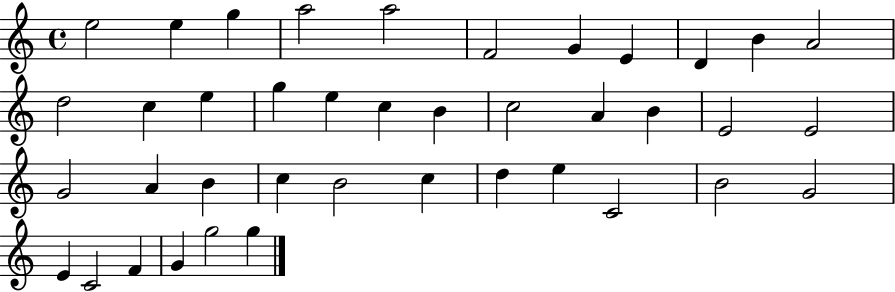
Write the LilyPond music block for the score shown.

{
  \clef treble
  \time 4/4
  \defaultTimeSignature
  \key c \major
  e''2 e''4 g''4 | a''2 a''2 | f'2 g'4 e'4 | d'4 b'4 a'2 | \break d''2 c''4 e''4 | g''4 e''4 c''4 b'4 | c''2 a'4 b'4 | e'2 e'2 | \break g'2 a'4 b'4 | c''4 b'2 c''4 | d''4 e''4 c'2 | b'2 g'2 | \break e'4 c'2 f'4 | g'4 g''2 g''4 | \bar "|."
}